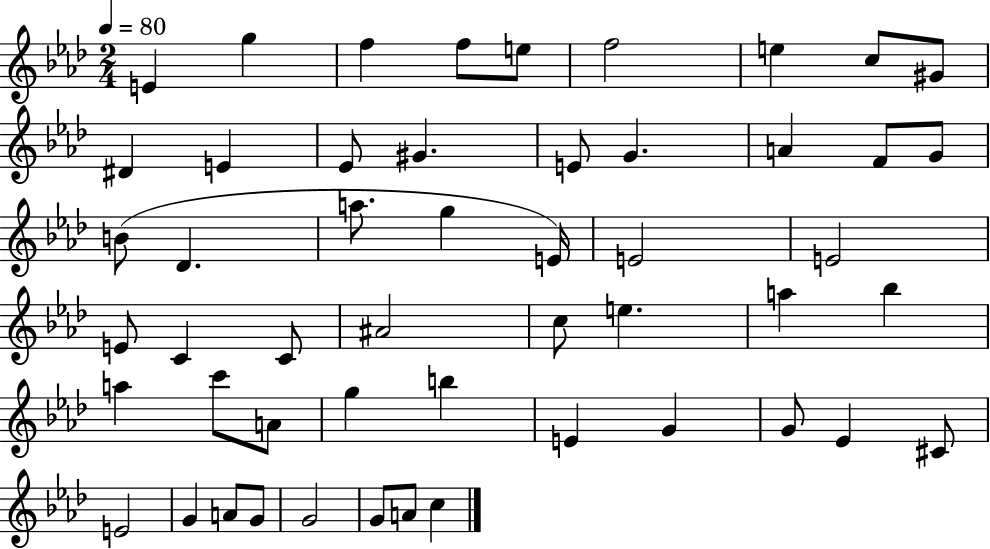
E4/q G5/q F5/q F5/e E5/e F5/h E5/q C5/e G#4/e D#4/q E4/q Eb4/e G#4/q. E4/e G4/q. A4/q F4/e G4/e B4/e Db4/q. A5/e. G5/q E4/s E4/h E4/h E4/e C4/q C4/e A#4/h C5/e E5/q. A5/q Bb5/q A5/q C6/e A4/e G5/q B5/q E4/q G4/q G4/e Eb4/q C#4/e E4/h G4/q A4/e G4/e G4/h G4/e A4/e C5/q